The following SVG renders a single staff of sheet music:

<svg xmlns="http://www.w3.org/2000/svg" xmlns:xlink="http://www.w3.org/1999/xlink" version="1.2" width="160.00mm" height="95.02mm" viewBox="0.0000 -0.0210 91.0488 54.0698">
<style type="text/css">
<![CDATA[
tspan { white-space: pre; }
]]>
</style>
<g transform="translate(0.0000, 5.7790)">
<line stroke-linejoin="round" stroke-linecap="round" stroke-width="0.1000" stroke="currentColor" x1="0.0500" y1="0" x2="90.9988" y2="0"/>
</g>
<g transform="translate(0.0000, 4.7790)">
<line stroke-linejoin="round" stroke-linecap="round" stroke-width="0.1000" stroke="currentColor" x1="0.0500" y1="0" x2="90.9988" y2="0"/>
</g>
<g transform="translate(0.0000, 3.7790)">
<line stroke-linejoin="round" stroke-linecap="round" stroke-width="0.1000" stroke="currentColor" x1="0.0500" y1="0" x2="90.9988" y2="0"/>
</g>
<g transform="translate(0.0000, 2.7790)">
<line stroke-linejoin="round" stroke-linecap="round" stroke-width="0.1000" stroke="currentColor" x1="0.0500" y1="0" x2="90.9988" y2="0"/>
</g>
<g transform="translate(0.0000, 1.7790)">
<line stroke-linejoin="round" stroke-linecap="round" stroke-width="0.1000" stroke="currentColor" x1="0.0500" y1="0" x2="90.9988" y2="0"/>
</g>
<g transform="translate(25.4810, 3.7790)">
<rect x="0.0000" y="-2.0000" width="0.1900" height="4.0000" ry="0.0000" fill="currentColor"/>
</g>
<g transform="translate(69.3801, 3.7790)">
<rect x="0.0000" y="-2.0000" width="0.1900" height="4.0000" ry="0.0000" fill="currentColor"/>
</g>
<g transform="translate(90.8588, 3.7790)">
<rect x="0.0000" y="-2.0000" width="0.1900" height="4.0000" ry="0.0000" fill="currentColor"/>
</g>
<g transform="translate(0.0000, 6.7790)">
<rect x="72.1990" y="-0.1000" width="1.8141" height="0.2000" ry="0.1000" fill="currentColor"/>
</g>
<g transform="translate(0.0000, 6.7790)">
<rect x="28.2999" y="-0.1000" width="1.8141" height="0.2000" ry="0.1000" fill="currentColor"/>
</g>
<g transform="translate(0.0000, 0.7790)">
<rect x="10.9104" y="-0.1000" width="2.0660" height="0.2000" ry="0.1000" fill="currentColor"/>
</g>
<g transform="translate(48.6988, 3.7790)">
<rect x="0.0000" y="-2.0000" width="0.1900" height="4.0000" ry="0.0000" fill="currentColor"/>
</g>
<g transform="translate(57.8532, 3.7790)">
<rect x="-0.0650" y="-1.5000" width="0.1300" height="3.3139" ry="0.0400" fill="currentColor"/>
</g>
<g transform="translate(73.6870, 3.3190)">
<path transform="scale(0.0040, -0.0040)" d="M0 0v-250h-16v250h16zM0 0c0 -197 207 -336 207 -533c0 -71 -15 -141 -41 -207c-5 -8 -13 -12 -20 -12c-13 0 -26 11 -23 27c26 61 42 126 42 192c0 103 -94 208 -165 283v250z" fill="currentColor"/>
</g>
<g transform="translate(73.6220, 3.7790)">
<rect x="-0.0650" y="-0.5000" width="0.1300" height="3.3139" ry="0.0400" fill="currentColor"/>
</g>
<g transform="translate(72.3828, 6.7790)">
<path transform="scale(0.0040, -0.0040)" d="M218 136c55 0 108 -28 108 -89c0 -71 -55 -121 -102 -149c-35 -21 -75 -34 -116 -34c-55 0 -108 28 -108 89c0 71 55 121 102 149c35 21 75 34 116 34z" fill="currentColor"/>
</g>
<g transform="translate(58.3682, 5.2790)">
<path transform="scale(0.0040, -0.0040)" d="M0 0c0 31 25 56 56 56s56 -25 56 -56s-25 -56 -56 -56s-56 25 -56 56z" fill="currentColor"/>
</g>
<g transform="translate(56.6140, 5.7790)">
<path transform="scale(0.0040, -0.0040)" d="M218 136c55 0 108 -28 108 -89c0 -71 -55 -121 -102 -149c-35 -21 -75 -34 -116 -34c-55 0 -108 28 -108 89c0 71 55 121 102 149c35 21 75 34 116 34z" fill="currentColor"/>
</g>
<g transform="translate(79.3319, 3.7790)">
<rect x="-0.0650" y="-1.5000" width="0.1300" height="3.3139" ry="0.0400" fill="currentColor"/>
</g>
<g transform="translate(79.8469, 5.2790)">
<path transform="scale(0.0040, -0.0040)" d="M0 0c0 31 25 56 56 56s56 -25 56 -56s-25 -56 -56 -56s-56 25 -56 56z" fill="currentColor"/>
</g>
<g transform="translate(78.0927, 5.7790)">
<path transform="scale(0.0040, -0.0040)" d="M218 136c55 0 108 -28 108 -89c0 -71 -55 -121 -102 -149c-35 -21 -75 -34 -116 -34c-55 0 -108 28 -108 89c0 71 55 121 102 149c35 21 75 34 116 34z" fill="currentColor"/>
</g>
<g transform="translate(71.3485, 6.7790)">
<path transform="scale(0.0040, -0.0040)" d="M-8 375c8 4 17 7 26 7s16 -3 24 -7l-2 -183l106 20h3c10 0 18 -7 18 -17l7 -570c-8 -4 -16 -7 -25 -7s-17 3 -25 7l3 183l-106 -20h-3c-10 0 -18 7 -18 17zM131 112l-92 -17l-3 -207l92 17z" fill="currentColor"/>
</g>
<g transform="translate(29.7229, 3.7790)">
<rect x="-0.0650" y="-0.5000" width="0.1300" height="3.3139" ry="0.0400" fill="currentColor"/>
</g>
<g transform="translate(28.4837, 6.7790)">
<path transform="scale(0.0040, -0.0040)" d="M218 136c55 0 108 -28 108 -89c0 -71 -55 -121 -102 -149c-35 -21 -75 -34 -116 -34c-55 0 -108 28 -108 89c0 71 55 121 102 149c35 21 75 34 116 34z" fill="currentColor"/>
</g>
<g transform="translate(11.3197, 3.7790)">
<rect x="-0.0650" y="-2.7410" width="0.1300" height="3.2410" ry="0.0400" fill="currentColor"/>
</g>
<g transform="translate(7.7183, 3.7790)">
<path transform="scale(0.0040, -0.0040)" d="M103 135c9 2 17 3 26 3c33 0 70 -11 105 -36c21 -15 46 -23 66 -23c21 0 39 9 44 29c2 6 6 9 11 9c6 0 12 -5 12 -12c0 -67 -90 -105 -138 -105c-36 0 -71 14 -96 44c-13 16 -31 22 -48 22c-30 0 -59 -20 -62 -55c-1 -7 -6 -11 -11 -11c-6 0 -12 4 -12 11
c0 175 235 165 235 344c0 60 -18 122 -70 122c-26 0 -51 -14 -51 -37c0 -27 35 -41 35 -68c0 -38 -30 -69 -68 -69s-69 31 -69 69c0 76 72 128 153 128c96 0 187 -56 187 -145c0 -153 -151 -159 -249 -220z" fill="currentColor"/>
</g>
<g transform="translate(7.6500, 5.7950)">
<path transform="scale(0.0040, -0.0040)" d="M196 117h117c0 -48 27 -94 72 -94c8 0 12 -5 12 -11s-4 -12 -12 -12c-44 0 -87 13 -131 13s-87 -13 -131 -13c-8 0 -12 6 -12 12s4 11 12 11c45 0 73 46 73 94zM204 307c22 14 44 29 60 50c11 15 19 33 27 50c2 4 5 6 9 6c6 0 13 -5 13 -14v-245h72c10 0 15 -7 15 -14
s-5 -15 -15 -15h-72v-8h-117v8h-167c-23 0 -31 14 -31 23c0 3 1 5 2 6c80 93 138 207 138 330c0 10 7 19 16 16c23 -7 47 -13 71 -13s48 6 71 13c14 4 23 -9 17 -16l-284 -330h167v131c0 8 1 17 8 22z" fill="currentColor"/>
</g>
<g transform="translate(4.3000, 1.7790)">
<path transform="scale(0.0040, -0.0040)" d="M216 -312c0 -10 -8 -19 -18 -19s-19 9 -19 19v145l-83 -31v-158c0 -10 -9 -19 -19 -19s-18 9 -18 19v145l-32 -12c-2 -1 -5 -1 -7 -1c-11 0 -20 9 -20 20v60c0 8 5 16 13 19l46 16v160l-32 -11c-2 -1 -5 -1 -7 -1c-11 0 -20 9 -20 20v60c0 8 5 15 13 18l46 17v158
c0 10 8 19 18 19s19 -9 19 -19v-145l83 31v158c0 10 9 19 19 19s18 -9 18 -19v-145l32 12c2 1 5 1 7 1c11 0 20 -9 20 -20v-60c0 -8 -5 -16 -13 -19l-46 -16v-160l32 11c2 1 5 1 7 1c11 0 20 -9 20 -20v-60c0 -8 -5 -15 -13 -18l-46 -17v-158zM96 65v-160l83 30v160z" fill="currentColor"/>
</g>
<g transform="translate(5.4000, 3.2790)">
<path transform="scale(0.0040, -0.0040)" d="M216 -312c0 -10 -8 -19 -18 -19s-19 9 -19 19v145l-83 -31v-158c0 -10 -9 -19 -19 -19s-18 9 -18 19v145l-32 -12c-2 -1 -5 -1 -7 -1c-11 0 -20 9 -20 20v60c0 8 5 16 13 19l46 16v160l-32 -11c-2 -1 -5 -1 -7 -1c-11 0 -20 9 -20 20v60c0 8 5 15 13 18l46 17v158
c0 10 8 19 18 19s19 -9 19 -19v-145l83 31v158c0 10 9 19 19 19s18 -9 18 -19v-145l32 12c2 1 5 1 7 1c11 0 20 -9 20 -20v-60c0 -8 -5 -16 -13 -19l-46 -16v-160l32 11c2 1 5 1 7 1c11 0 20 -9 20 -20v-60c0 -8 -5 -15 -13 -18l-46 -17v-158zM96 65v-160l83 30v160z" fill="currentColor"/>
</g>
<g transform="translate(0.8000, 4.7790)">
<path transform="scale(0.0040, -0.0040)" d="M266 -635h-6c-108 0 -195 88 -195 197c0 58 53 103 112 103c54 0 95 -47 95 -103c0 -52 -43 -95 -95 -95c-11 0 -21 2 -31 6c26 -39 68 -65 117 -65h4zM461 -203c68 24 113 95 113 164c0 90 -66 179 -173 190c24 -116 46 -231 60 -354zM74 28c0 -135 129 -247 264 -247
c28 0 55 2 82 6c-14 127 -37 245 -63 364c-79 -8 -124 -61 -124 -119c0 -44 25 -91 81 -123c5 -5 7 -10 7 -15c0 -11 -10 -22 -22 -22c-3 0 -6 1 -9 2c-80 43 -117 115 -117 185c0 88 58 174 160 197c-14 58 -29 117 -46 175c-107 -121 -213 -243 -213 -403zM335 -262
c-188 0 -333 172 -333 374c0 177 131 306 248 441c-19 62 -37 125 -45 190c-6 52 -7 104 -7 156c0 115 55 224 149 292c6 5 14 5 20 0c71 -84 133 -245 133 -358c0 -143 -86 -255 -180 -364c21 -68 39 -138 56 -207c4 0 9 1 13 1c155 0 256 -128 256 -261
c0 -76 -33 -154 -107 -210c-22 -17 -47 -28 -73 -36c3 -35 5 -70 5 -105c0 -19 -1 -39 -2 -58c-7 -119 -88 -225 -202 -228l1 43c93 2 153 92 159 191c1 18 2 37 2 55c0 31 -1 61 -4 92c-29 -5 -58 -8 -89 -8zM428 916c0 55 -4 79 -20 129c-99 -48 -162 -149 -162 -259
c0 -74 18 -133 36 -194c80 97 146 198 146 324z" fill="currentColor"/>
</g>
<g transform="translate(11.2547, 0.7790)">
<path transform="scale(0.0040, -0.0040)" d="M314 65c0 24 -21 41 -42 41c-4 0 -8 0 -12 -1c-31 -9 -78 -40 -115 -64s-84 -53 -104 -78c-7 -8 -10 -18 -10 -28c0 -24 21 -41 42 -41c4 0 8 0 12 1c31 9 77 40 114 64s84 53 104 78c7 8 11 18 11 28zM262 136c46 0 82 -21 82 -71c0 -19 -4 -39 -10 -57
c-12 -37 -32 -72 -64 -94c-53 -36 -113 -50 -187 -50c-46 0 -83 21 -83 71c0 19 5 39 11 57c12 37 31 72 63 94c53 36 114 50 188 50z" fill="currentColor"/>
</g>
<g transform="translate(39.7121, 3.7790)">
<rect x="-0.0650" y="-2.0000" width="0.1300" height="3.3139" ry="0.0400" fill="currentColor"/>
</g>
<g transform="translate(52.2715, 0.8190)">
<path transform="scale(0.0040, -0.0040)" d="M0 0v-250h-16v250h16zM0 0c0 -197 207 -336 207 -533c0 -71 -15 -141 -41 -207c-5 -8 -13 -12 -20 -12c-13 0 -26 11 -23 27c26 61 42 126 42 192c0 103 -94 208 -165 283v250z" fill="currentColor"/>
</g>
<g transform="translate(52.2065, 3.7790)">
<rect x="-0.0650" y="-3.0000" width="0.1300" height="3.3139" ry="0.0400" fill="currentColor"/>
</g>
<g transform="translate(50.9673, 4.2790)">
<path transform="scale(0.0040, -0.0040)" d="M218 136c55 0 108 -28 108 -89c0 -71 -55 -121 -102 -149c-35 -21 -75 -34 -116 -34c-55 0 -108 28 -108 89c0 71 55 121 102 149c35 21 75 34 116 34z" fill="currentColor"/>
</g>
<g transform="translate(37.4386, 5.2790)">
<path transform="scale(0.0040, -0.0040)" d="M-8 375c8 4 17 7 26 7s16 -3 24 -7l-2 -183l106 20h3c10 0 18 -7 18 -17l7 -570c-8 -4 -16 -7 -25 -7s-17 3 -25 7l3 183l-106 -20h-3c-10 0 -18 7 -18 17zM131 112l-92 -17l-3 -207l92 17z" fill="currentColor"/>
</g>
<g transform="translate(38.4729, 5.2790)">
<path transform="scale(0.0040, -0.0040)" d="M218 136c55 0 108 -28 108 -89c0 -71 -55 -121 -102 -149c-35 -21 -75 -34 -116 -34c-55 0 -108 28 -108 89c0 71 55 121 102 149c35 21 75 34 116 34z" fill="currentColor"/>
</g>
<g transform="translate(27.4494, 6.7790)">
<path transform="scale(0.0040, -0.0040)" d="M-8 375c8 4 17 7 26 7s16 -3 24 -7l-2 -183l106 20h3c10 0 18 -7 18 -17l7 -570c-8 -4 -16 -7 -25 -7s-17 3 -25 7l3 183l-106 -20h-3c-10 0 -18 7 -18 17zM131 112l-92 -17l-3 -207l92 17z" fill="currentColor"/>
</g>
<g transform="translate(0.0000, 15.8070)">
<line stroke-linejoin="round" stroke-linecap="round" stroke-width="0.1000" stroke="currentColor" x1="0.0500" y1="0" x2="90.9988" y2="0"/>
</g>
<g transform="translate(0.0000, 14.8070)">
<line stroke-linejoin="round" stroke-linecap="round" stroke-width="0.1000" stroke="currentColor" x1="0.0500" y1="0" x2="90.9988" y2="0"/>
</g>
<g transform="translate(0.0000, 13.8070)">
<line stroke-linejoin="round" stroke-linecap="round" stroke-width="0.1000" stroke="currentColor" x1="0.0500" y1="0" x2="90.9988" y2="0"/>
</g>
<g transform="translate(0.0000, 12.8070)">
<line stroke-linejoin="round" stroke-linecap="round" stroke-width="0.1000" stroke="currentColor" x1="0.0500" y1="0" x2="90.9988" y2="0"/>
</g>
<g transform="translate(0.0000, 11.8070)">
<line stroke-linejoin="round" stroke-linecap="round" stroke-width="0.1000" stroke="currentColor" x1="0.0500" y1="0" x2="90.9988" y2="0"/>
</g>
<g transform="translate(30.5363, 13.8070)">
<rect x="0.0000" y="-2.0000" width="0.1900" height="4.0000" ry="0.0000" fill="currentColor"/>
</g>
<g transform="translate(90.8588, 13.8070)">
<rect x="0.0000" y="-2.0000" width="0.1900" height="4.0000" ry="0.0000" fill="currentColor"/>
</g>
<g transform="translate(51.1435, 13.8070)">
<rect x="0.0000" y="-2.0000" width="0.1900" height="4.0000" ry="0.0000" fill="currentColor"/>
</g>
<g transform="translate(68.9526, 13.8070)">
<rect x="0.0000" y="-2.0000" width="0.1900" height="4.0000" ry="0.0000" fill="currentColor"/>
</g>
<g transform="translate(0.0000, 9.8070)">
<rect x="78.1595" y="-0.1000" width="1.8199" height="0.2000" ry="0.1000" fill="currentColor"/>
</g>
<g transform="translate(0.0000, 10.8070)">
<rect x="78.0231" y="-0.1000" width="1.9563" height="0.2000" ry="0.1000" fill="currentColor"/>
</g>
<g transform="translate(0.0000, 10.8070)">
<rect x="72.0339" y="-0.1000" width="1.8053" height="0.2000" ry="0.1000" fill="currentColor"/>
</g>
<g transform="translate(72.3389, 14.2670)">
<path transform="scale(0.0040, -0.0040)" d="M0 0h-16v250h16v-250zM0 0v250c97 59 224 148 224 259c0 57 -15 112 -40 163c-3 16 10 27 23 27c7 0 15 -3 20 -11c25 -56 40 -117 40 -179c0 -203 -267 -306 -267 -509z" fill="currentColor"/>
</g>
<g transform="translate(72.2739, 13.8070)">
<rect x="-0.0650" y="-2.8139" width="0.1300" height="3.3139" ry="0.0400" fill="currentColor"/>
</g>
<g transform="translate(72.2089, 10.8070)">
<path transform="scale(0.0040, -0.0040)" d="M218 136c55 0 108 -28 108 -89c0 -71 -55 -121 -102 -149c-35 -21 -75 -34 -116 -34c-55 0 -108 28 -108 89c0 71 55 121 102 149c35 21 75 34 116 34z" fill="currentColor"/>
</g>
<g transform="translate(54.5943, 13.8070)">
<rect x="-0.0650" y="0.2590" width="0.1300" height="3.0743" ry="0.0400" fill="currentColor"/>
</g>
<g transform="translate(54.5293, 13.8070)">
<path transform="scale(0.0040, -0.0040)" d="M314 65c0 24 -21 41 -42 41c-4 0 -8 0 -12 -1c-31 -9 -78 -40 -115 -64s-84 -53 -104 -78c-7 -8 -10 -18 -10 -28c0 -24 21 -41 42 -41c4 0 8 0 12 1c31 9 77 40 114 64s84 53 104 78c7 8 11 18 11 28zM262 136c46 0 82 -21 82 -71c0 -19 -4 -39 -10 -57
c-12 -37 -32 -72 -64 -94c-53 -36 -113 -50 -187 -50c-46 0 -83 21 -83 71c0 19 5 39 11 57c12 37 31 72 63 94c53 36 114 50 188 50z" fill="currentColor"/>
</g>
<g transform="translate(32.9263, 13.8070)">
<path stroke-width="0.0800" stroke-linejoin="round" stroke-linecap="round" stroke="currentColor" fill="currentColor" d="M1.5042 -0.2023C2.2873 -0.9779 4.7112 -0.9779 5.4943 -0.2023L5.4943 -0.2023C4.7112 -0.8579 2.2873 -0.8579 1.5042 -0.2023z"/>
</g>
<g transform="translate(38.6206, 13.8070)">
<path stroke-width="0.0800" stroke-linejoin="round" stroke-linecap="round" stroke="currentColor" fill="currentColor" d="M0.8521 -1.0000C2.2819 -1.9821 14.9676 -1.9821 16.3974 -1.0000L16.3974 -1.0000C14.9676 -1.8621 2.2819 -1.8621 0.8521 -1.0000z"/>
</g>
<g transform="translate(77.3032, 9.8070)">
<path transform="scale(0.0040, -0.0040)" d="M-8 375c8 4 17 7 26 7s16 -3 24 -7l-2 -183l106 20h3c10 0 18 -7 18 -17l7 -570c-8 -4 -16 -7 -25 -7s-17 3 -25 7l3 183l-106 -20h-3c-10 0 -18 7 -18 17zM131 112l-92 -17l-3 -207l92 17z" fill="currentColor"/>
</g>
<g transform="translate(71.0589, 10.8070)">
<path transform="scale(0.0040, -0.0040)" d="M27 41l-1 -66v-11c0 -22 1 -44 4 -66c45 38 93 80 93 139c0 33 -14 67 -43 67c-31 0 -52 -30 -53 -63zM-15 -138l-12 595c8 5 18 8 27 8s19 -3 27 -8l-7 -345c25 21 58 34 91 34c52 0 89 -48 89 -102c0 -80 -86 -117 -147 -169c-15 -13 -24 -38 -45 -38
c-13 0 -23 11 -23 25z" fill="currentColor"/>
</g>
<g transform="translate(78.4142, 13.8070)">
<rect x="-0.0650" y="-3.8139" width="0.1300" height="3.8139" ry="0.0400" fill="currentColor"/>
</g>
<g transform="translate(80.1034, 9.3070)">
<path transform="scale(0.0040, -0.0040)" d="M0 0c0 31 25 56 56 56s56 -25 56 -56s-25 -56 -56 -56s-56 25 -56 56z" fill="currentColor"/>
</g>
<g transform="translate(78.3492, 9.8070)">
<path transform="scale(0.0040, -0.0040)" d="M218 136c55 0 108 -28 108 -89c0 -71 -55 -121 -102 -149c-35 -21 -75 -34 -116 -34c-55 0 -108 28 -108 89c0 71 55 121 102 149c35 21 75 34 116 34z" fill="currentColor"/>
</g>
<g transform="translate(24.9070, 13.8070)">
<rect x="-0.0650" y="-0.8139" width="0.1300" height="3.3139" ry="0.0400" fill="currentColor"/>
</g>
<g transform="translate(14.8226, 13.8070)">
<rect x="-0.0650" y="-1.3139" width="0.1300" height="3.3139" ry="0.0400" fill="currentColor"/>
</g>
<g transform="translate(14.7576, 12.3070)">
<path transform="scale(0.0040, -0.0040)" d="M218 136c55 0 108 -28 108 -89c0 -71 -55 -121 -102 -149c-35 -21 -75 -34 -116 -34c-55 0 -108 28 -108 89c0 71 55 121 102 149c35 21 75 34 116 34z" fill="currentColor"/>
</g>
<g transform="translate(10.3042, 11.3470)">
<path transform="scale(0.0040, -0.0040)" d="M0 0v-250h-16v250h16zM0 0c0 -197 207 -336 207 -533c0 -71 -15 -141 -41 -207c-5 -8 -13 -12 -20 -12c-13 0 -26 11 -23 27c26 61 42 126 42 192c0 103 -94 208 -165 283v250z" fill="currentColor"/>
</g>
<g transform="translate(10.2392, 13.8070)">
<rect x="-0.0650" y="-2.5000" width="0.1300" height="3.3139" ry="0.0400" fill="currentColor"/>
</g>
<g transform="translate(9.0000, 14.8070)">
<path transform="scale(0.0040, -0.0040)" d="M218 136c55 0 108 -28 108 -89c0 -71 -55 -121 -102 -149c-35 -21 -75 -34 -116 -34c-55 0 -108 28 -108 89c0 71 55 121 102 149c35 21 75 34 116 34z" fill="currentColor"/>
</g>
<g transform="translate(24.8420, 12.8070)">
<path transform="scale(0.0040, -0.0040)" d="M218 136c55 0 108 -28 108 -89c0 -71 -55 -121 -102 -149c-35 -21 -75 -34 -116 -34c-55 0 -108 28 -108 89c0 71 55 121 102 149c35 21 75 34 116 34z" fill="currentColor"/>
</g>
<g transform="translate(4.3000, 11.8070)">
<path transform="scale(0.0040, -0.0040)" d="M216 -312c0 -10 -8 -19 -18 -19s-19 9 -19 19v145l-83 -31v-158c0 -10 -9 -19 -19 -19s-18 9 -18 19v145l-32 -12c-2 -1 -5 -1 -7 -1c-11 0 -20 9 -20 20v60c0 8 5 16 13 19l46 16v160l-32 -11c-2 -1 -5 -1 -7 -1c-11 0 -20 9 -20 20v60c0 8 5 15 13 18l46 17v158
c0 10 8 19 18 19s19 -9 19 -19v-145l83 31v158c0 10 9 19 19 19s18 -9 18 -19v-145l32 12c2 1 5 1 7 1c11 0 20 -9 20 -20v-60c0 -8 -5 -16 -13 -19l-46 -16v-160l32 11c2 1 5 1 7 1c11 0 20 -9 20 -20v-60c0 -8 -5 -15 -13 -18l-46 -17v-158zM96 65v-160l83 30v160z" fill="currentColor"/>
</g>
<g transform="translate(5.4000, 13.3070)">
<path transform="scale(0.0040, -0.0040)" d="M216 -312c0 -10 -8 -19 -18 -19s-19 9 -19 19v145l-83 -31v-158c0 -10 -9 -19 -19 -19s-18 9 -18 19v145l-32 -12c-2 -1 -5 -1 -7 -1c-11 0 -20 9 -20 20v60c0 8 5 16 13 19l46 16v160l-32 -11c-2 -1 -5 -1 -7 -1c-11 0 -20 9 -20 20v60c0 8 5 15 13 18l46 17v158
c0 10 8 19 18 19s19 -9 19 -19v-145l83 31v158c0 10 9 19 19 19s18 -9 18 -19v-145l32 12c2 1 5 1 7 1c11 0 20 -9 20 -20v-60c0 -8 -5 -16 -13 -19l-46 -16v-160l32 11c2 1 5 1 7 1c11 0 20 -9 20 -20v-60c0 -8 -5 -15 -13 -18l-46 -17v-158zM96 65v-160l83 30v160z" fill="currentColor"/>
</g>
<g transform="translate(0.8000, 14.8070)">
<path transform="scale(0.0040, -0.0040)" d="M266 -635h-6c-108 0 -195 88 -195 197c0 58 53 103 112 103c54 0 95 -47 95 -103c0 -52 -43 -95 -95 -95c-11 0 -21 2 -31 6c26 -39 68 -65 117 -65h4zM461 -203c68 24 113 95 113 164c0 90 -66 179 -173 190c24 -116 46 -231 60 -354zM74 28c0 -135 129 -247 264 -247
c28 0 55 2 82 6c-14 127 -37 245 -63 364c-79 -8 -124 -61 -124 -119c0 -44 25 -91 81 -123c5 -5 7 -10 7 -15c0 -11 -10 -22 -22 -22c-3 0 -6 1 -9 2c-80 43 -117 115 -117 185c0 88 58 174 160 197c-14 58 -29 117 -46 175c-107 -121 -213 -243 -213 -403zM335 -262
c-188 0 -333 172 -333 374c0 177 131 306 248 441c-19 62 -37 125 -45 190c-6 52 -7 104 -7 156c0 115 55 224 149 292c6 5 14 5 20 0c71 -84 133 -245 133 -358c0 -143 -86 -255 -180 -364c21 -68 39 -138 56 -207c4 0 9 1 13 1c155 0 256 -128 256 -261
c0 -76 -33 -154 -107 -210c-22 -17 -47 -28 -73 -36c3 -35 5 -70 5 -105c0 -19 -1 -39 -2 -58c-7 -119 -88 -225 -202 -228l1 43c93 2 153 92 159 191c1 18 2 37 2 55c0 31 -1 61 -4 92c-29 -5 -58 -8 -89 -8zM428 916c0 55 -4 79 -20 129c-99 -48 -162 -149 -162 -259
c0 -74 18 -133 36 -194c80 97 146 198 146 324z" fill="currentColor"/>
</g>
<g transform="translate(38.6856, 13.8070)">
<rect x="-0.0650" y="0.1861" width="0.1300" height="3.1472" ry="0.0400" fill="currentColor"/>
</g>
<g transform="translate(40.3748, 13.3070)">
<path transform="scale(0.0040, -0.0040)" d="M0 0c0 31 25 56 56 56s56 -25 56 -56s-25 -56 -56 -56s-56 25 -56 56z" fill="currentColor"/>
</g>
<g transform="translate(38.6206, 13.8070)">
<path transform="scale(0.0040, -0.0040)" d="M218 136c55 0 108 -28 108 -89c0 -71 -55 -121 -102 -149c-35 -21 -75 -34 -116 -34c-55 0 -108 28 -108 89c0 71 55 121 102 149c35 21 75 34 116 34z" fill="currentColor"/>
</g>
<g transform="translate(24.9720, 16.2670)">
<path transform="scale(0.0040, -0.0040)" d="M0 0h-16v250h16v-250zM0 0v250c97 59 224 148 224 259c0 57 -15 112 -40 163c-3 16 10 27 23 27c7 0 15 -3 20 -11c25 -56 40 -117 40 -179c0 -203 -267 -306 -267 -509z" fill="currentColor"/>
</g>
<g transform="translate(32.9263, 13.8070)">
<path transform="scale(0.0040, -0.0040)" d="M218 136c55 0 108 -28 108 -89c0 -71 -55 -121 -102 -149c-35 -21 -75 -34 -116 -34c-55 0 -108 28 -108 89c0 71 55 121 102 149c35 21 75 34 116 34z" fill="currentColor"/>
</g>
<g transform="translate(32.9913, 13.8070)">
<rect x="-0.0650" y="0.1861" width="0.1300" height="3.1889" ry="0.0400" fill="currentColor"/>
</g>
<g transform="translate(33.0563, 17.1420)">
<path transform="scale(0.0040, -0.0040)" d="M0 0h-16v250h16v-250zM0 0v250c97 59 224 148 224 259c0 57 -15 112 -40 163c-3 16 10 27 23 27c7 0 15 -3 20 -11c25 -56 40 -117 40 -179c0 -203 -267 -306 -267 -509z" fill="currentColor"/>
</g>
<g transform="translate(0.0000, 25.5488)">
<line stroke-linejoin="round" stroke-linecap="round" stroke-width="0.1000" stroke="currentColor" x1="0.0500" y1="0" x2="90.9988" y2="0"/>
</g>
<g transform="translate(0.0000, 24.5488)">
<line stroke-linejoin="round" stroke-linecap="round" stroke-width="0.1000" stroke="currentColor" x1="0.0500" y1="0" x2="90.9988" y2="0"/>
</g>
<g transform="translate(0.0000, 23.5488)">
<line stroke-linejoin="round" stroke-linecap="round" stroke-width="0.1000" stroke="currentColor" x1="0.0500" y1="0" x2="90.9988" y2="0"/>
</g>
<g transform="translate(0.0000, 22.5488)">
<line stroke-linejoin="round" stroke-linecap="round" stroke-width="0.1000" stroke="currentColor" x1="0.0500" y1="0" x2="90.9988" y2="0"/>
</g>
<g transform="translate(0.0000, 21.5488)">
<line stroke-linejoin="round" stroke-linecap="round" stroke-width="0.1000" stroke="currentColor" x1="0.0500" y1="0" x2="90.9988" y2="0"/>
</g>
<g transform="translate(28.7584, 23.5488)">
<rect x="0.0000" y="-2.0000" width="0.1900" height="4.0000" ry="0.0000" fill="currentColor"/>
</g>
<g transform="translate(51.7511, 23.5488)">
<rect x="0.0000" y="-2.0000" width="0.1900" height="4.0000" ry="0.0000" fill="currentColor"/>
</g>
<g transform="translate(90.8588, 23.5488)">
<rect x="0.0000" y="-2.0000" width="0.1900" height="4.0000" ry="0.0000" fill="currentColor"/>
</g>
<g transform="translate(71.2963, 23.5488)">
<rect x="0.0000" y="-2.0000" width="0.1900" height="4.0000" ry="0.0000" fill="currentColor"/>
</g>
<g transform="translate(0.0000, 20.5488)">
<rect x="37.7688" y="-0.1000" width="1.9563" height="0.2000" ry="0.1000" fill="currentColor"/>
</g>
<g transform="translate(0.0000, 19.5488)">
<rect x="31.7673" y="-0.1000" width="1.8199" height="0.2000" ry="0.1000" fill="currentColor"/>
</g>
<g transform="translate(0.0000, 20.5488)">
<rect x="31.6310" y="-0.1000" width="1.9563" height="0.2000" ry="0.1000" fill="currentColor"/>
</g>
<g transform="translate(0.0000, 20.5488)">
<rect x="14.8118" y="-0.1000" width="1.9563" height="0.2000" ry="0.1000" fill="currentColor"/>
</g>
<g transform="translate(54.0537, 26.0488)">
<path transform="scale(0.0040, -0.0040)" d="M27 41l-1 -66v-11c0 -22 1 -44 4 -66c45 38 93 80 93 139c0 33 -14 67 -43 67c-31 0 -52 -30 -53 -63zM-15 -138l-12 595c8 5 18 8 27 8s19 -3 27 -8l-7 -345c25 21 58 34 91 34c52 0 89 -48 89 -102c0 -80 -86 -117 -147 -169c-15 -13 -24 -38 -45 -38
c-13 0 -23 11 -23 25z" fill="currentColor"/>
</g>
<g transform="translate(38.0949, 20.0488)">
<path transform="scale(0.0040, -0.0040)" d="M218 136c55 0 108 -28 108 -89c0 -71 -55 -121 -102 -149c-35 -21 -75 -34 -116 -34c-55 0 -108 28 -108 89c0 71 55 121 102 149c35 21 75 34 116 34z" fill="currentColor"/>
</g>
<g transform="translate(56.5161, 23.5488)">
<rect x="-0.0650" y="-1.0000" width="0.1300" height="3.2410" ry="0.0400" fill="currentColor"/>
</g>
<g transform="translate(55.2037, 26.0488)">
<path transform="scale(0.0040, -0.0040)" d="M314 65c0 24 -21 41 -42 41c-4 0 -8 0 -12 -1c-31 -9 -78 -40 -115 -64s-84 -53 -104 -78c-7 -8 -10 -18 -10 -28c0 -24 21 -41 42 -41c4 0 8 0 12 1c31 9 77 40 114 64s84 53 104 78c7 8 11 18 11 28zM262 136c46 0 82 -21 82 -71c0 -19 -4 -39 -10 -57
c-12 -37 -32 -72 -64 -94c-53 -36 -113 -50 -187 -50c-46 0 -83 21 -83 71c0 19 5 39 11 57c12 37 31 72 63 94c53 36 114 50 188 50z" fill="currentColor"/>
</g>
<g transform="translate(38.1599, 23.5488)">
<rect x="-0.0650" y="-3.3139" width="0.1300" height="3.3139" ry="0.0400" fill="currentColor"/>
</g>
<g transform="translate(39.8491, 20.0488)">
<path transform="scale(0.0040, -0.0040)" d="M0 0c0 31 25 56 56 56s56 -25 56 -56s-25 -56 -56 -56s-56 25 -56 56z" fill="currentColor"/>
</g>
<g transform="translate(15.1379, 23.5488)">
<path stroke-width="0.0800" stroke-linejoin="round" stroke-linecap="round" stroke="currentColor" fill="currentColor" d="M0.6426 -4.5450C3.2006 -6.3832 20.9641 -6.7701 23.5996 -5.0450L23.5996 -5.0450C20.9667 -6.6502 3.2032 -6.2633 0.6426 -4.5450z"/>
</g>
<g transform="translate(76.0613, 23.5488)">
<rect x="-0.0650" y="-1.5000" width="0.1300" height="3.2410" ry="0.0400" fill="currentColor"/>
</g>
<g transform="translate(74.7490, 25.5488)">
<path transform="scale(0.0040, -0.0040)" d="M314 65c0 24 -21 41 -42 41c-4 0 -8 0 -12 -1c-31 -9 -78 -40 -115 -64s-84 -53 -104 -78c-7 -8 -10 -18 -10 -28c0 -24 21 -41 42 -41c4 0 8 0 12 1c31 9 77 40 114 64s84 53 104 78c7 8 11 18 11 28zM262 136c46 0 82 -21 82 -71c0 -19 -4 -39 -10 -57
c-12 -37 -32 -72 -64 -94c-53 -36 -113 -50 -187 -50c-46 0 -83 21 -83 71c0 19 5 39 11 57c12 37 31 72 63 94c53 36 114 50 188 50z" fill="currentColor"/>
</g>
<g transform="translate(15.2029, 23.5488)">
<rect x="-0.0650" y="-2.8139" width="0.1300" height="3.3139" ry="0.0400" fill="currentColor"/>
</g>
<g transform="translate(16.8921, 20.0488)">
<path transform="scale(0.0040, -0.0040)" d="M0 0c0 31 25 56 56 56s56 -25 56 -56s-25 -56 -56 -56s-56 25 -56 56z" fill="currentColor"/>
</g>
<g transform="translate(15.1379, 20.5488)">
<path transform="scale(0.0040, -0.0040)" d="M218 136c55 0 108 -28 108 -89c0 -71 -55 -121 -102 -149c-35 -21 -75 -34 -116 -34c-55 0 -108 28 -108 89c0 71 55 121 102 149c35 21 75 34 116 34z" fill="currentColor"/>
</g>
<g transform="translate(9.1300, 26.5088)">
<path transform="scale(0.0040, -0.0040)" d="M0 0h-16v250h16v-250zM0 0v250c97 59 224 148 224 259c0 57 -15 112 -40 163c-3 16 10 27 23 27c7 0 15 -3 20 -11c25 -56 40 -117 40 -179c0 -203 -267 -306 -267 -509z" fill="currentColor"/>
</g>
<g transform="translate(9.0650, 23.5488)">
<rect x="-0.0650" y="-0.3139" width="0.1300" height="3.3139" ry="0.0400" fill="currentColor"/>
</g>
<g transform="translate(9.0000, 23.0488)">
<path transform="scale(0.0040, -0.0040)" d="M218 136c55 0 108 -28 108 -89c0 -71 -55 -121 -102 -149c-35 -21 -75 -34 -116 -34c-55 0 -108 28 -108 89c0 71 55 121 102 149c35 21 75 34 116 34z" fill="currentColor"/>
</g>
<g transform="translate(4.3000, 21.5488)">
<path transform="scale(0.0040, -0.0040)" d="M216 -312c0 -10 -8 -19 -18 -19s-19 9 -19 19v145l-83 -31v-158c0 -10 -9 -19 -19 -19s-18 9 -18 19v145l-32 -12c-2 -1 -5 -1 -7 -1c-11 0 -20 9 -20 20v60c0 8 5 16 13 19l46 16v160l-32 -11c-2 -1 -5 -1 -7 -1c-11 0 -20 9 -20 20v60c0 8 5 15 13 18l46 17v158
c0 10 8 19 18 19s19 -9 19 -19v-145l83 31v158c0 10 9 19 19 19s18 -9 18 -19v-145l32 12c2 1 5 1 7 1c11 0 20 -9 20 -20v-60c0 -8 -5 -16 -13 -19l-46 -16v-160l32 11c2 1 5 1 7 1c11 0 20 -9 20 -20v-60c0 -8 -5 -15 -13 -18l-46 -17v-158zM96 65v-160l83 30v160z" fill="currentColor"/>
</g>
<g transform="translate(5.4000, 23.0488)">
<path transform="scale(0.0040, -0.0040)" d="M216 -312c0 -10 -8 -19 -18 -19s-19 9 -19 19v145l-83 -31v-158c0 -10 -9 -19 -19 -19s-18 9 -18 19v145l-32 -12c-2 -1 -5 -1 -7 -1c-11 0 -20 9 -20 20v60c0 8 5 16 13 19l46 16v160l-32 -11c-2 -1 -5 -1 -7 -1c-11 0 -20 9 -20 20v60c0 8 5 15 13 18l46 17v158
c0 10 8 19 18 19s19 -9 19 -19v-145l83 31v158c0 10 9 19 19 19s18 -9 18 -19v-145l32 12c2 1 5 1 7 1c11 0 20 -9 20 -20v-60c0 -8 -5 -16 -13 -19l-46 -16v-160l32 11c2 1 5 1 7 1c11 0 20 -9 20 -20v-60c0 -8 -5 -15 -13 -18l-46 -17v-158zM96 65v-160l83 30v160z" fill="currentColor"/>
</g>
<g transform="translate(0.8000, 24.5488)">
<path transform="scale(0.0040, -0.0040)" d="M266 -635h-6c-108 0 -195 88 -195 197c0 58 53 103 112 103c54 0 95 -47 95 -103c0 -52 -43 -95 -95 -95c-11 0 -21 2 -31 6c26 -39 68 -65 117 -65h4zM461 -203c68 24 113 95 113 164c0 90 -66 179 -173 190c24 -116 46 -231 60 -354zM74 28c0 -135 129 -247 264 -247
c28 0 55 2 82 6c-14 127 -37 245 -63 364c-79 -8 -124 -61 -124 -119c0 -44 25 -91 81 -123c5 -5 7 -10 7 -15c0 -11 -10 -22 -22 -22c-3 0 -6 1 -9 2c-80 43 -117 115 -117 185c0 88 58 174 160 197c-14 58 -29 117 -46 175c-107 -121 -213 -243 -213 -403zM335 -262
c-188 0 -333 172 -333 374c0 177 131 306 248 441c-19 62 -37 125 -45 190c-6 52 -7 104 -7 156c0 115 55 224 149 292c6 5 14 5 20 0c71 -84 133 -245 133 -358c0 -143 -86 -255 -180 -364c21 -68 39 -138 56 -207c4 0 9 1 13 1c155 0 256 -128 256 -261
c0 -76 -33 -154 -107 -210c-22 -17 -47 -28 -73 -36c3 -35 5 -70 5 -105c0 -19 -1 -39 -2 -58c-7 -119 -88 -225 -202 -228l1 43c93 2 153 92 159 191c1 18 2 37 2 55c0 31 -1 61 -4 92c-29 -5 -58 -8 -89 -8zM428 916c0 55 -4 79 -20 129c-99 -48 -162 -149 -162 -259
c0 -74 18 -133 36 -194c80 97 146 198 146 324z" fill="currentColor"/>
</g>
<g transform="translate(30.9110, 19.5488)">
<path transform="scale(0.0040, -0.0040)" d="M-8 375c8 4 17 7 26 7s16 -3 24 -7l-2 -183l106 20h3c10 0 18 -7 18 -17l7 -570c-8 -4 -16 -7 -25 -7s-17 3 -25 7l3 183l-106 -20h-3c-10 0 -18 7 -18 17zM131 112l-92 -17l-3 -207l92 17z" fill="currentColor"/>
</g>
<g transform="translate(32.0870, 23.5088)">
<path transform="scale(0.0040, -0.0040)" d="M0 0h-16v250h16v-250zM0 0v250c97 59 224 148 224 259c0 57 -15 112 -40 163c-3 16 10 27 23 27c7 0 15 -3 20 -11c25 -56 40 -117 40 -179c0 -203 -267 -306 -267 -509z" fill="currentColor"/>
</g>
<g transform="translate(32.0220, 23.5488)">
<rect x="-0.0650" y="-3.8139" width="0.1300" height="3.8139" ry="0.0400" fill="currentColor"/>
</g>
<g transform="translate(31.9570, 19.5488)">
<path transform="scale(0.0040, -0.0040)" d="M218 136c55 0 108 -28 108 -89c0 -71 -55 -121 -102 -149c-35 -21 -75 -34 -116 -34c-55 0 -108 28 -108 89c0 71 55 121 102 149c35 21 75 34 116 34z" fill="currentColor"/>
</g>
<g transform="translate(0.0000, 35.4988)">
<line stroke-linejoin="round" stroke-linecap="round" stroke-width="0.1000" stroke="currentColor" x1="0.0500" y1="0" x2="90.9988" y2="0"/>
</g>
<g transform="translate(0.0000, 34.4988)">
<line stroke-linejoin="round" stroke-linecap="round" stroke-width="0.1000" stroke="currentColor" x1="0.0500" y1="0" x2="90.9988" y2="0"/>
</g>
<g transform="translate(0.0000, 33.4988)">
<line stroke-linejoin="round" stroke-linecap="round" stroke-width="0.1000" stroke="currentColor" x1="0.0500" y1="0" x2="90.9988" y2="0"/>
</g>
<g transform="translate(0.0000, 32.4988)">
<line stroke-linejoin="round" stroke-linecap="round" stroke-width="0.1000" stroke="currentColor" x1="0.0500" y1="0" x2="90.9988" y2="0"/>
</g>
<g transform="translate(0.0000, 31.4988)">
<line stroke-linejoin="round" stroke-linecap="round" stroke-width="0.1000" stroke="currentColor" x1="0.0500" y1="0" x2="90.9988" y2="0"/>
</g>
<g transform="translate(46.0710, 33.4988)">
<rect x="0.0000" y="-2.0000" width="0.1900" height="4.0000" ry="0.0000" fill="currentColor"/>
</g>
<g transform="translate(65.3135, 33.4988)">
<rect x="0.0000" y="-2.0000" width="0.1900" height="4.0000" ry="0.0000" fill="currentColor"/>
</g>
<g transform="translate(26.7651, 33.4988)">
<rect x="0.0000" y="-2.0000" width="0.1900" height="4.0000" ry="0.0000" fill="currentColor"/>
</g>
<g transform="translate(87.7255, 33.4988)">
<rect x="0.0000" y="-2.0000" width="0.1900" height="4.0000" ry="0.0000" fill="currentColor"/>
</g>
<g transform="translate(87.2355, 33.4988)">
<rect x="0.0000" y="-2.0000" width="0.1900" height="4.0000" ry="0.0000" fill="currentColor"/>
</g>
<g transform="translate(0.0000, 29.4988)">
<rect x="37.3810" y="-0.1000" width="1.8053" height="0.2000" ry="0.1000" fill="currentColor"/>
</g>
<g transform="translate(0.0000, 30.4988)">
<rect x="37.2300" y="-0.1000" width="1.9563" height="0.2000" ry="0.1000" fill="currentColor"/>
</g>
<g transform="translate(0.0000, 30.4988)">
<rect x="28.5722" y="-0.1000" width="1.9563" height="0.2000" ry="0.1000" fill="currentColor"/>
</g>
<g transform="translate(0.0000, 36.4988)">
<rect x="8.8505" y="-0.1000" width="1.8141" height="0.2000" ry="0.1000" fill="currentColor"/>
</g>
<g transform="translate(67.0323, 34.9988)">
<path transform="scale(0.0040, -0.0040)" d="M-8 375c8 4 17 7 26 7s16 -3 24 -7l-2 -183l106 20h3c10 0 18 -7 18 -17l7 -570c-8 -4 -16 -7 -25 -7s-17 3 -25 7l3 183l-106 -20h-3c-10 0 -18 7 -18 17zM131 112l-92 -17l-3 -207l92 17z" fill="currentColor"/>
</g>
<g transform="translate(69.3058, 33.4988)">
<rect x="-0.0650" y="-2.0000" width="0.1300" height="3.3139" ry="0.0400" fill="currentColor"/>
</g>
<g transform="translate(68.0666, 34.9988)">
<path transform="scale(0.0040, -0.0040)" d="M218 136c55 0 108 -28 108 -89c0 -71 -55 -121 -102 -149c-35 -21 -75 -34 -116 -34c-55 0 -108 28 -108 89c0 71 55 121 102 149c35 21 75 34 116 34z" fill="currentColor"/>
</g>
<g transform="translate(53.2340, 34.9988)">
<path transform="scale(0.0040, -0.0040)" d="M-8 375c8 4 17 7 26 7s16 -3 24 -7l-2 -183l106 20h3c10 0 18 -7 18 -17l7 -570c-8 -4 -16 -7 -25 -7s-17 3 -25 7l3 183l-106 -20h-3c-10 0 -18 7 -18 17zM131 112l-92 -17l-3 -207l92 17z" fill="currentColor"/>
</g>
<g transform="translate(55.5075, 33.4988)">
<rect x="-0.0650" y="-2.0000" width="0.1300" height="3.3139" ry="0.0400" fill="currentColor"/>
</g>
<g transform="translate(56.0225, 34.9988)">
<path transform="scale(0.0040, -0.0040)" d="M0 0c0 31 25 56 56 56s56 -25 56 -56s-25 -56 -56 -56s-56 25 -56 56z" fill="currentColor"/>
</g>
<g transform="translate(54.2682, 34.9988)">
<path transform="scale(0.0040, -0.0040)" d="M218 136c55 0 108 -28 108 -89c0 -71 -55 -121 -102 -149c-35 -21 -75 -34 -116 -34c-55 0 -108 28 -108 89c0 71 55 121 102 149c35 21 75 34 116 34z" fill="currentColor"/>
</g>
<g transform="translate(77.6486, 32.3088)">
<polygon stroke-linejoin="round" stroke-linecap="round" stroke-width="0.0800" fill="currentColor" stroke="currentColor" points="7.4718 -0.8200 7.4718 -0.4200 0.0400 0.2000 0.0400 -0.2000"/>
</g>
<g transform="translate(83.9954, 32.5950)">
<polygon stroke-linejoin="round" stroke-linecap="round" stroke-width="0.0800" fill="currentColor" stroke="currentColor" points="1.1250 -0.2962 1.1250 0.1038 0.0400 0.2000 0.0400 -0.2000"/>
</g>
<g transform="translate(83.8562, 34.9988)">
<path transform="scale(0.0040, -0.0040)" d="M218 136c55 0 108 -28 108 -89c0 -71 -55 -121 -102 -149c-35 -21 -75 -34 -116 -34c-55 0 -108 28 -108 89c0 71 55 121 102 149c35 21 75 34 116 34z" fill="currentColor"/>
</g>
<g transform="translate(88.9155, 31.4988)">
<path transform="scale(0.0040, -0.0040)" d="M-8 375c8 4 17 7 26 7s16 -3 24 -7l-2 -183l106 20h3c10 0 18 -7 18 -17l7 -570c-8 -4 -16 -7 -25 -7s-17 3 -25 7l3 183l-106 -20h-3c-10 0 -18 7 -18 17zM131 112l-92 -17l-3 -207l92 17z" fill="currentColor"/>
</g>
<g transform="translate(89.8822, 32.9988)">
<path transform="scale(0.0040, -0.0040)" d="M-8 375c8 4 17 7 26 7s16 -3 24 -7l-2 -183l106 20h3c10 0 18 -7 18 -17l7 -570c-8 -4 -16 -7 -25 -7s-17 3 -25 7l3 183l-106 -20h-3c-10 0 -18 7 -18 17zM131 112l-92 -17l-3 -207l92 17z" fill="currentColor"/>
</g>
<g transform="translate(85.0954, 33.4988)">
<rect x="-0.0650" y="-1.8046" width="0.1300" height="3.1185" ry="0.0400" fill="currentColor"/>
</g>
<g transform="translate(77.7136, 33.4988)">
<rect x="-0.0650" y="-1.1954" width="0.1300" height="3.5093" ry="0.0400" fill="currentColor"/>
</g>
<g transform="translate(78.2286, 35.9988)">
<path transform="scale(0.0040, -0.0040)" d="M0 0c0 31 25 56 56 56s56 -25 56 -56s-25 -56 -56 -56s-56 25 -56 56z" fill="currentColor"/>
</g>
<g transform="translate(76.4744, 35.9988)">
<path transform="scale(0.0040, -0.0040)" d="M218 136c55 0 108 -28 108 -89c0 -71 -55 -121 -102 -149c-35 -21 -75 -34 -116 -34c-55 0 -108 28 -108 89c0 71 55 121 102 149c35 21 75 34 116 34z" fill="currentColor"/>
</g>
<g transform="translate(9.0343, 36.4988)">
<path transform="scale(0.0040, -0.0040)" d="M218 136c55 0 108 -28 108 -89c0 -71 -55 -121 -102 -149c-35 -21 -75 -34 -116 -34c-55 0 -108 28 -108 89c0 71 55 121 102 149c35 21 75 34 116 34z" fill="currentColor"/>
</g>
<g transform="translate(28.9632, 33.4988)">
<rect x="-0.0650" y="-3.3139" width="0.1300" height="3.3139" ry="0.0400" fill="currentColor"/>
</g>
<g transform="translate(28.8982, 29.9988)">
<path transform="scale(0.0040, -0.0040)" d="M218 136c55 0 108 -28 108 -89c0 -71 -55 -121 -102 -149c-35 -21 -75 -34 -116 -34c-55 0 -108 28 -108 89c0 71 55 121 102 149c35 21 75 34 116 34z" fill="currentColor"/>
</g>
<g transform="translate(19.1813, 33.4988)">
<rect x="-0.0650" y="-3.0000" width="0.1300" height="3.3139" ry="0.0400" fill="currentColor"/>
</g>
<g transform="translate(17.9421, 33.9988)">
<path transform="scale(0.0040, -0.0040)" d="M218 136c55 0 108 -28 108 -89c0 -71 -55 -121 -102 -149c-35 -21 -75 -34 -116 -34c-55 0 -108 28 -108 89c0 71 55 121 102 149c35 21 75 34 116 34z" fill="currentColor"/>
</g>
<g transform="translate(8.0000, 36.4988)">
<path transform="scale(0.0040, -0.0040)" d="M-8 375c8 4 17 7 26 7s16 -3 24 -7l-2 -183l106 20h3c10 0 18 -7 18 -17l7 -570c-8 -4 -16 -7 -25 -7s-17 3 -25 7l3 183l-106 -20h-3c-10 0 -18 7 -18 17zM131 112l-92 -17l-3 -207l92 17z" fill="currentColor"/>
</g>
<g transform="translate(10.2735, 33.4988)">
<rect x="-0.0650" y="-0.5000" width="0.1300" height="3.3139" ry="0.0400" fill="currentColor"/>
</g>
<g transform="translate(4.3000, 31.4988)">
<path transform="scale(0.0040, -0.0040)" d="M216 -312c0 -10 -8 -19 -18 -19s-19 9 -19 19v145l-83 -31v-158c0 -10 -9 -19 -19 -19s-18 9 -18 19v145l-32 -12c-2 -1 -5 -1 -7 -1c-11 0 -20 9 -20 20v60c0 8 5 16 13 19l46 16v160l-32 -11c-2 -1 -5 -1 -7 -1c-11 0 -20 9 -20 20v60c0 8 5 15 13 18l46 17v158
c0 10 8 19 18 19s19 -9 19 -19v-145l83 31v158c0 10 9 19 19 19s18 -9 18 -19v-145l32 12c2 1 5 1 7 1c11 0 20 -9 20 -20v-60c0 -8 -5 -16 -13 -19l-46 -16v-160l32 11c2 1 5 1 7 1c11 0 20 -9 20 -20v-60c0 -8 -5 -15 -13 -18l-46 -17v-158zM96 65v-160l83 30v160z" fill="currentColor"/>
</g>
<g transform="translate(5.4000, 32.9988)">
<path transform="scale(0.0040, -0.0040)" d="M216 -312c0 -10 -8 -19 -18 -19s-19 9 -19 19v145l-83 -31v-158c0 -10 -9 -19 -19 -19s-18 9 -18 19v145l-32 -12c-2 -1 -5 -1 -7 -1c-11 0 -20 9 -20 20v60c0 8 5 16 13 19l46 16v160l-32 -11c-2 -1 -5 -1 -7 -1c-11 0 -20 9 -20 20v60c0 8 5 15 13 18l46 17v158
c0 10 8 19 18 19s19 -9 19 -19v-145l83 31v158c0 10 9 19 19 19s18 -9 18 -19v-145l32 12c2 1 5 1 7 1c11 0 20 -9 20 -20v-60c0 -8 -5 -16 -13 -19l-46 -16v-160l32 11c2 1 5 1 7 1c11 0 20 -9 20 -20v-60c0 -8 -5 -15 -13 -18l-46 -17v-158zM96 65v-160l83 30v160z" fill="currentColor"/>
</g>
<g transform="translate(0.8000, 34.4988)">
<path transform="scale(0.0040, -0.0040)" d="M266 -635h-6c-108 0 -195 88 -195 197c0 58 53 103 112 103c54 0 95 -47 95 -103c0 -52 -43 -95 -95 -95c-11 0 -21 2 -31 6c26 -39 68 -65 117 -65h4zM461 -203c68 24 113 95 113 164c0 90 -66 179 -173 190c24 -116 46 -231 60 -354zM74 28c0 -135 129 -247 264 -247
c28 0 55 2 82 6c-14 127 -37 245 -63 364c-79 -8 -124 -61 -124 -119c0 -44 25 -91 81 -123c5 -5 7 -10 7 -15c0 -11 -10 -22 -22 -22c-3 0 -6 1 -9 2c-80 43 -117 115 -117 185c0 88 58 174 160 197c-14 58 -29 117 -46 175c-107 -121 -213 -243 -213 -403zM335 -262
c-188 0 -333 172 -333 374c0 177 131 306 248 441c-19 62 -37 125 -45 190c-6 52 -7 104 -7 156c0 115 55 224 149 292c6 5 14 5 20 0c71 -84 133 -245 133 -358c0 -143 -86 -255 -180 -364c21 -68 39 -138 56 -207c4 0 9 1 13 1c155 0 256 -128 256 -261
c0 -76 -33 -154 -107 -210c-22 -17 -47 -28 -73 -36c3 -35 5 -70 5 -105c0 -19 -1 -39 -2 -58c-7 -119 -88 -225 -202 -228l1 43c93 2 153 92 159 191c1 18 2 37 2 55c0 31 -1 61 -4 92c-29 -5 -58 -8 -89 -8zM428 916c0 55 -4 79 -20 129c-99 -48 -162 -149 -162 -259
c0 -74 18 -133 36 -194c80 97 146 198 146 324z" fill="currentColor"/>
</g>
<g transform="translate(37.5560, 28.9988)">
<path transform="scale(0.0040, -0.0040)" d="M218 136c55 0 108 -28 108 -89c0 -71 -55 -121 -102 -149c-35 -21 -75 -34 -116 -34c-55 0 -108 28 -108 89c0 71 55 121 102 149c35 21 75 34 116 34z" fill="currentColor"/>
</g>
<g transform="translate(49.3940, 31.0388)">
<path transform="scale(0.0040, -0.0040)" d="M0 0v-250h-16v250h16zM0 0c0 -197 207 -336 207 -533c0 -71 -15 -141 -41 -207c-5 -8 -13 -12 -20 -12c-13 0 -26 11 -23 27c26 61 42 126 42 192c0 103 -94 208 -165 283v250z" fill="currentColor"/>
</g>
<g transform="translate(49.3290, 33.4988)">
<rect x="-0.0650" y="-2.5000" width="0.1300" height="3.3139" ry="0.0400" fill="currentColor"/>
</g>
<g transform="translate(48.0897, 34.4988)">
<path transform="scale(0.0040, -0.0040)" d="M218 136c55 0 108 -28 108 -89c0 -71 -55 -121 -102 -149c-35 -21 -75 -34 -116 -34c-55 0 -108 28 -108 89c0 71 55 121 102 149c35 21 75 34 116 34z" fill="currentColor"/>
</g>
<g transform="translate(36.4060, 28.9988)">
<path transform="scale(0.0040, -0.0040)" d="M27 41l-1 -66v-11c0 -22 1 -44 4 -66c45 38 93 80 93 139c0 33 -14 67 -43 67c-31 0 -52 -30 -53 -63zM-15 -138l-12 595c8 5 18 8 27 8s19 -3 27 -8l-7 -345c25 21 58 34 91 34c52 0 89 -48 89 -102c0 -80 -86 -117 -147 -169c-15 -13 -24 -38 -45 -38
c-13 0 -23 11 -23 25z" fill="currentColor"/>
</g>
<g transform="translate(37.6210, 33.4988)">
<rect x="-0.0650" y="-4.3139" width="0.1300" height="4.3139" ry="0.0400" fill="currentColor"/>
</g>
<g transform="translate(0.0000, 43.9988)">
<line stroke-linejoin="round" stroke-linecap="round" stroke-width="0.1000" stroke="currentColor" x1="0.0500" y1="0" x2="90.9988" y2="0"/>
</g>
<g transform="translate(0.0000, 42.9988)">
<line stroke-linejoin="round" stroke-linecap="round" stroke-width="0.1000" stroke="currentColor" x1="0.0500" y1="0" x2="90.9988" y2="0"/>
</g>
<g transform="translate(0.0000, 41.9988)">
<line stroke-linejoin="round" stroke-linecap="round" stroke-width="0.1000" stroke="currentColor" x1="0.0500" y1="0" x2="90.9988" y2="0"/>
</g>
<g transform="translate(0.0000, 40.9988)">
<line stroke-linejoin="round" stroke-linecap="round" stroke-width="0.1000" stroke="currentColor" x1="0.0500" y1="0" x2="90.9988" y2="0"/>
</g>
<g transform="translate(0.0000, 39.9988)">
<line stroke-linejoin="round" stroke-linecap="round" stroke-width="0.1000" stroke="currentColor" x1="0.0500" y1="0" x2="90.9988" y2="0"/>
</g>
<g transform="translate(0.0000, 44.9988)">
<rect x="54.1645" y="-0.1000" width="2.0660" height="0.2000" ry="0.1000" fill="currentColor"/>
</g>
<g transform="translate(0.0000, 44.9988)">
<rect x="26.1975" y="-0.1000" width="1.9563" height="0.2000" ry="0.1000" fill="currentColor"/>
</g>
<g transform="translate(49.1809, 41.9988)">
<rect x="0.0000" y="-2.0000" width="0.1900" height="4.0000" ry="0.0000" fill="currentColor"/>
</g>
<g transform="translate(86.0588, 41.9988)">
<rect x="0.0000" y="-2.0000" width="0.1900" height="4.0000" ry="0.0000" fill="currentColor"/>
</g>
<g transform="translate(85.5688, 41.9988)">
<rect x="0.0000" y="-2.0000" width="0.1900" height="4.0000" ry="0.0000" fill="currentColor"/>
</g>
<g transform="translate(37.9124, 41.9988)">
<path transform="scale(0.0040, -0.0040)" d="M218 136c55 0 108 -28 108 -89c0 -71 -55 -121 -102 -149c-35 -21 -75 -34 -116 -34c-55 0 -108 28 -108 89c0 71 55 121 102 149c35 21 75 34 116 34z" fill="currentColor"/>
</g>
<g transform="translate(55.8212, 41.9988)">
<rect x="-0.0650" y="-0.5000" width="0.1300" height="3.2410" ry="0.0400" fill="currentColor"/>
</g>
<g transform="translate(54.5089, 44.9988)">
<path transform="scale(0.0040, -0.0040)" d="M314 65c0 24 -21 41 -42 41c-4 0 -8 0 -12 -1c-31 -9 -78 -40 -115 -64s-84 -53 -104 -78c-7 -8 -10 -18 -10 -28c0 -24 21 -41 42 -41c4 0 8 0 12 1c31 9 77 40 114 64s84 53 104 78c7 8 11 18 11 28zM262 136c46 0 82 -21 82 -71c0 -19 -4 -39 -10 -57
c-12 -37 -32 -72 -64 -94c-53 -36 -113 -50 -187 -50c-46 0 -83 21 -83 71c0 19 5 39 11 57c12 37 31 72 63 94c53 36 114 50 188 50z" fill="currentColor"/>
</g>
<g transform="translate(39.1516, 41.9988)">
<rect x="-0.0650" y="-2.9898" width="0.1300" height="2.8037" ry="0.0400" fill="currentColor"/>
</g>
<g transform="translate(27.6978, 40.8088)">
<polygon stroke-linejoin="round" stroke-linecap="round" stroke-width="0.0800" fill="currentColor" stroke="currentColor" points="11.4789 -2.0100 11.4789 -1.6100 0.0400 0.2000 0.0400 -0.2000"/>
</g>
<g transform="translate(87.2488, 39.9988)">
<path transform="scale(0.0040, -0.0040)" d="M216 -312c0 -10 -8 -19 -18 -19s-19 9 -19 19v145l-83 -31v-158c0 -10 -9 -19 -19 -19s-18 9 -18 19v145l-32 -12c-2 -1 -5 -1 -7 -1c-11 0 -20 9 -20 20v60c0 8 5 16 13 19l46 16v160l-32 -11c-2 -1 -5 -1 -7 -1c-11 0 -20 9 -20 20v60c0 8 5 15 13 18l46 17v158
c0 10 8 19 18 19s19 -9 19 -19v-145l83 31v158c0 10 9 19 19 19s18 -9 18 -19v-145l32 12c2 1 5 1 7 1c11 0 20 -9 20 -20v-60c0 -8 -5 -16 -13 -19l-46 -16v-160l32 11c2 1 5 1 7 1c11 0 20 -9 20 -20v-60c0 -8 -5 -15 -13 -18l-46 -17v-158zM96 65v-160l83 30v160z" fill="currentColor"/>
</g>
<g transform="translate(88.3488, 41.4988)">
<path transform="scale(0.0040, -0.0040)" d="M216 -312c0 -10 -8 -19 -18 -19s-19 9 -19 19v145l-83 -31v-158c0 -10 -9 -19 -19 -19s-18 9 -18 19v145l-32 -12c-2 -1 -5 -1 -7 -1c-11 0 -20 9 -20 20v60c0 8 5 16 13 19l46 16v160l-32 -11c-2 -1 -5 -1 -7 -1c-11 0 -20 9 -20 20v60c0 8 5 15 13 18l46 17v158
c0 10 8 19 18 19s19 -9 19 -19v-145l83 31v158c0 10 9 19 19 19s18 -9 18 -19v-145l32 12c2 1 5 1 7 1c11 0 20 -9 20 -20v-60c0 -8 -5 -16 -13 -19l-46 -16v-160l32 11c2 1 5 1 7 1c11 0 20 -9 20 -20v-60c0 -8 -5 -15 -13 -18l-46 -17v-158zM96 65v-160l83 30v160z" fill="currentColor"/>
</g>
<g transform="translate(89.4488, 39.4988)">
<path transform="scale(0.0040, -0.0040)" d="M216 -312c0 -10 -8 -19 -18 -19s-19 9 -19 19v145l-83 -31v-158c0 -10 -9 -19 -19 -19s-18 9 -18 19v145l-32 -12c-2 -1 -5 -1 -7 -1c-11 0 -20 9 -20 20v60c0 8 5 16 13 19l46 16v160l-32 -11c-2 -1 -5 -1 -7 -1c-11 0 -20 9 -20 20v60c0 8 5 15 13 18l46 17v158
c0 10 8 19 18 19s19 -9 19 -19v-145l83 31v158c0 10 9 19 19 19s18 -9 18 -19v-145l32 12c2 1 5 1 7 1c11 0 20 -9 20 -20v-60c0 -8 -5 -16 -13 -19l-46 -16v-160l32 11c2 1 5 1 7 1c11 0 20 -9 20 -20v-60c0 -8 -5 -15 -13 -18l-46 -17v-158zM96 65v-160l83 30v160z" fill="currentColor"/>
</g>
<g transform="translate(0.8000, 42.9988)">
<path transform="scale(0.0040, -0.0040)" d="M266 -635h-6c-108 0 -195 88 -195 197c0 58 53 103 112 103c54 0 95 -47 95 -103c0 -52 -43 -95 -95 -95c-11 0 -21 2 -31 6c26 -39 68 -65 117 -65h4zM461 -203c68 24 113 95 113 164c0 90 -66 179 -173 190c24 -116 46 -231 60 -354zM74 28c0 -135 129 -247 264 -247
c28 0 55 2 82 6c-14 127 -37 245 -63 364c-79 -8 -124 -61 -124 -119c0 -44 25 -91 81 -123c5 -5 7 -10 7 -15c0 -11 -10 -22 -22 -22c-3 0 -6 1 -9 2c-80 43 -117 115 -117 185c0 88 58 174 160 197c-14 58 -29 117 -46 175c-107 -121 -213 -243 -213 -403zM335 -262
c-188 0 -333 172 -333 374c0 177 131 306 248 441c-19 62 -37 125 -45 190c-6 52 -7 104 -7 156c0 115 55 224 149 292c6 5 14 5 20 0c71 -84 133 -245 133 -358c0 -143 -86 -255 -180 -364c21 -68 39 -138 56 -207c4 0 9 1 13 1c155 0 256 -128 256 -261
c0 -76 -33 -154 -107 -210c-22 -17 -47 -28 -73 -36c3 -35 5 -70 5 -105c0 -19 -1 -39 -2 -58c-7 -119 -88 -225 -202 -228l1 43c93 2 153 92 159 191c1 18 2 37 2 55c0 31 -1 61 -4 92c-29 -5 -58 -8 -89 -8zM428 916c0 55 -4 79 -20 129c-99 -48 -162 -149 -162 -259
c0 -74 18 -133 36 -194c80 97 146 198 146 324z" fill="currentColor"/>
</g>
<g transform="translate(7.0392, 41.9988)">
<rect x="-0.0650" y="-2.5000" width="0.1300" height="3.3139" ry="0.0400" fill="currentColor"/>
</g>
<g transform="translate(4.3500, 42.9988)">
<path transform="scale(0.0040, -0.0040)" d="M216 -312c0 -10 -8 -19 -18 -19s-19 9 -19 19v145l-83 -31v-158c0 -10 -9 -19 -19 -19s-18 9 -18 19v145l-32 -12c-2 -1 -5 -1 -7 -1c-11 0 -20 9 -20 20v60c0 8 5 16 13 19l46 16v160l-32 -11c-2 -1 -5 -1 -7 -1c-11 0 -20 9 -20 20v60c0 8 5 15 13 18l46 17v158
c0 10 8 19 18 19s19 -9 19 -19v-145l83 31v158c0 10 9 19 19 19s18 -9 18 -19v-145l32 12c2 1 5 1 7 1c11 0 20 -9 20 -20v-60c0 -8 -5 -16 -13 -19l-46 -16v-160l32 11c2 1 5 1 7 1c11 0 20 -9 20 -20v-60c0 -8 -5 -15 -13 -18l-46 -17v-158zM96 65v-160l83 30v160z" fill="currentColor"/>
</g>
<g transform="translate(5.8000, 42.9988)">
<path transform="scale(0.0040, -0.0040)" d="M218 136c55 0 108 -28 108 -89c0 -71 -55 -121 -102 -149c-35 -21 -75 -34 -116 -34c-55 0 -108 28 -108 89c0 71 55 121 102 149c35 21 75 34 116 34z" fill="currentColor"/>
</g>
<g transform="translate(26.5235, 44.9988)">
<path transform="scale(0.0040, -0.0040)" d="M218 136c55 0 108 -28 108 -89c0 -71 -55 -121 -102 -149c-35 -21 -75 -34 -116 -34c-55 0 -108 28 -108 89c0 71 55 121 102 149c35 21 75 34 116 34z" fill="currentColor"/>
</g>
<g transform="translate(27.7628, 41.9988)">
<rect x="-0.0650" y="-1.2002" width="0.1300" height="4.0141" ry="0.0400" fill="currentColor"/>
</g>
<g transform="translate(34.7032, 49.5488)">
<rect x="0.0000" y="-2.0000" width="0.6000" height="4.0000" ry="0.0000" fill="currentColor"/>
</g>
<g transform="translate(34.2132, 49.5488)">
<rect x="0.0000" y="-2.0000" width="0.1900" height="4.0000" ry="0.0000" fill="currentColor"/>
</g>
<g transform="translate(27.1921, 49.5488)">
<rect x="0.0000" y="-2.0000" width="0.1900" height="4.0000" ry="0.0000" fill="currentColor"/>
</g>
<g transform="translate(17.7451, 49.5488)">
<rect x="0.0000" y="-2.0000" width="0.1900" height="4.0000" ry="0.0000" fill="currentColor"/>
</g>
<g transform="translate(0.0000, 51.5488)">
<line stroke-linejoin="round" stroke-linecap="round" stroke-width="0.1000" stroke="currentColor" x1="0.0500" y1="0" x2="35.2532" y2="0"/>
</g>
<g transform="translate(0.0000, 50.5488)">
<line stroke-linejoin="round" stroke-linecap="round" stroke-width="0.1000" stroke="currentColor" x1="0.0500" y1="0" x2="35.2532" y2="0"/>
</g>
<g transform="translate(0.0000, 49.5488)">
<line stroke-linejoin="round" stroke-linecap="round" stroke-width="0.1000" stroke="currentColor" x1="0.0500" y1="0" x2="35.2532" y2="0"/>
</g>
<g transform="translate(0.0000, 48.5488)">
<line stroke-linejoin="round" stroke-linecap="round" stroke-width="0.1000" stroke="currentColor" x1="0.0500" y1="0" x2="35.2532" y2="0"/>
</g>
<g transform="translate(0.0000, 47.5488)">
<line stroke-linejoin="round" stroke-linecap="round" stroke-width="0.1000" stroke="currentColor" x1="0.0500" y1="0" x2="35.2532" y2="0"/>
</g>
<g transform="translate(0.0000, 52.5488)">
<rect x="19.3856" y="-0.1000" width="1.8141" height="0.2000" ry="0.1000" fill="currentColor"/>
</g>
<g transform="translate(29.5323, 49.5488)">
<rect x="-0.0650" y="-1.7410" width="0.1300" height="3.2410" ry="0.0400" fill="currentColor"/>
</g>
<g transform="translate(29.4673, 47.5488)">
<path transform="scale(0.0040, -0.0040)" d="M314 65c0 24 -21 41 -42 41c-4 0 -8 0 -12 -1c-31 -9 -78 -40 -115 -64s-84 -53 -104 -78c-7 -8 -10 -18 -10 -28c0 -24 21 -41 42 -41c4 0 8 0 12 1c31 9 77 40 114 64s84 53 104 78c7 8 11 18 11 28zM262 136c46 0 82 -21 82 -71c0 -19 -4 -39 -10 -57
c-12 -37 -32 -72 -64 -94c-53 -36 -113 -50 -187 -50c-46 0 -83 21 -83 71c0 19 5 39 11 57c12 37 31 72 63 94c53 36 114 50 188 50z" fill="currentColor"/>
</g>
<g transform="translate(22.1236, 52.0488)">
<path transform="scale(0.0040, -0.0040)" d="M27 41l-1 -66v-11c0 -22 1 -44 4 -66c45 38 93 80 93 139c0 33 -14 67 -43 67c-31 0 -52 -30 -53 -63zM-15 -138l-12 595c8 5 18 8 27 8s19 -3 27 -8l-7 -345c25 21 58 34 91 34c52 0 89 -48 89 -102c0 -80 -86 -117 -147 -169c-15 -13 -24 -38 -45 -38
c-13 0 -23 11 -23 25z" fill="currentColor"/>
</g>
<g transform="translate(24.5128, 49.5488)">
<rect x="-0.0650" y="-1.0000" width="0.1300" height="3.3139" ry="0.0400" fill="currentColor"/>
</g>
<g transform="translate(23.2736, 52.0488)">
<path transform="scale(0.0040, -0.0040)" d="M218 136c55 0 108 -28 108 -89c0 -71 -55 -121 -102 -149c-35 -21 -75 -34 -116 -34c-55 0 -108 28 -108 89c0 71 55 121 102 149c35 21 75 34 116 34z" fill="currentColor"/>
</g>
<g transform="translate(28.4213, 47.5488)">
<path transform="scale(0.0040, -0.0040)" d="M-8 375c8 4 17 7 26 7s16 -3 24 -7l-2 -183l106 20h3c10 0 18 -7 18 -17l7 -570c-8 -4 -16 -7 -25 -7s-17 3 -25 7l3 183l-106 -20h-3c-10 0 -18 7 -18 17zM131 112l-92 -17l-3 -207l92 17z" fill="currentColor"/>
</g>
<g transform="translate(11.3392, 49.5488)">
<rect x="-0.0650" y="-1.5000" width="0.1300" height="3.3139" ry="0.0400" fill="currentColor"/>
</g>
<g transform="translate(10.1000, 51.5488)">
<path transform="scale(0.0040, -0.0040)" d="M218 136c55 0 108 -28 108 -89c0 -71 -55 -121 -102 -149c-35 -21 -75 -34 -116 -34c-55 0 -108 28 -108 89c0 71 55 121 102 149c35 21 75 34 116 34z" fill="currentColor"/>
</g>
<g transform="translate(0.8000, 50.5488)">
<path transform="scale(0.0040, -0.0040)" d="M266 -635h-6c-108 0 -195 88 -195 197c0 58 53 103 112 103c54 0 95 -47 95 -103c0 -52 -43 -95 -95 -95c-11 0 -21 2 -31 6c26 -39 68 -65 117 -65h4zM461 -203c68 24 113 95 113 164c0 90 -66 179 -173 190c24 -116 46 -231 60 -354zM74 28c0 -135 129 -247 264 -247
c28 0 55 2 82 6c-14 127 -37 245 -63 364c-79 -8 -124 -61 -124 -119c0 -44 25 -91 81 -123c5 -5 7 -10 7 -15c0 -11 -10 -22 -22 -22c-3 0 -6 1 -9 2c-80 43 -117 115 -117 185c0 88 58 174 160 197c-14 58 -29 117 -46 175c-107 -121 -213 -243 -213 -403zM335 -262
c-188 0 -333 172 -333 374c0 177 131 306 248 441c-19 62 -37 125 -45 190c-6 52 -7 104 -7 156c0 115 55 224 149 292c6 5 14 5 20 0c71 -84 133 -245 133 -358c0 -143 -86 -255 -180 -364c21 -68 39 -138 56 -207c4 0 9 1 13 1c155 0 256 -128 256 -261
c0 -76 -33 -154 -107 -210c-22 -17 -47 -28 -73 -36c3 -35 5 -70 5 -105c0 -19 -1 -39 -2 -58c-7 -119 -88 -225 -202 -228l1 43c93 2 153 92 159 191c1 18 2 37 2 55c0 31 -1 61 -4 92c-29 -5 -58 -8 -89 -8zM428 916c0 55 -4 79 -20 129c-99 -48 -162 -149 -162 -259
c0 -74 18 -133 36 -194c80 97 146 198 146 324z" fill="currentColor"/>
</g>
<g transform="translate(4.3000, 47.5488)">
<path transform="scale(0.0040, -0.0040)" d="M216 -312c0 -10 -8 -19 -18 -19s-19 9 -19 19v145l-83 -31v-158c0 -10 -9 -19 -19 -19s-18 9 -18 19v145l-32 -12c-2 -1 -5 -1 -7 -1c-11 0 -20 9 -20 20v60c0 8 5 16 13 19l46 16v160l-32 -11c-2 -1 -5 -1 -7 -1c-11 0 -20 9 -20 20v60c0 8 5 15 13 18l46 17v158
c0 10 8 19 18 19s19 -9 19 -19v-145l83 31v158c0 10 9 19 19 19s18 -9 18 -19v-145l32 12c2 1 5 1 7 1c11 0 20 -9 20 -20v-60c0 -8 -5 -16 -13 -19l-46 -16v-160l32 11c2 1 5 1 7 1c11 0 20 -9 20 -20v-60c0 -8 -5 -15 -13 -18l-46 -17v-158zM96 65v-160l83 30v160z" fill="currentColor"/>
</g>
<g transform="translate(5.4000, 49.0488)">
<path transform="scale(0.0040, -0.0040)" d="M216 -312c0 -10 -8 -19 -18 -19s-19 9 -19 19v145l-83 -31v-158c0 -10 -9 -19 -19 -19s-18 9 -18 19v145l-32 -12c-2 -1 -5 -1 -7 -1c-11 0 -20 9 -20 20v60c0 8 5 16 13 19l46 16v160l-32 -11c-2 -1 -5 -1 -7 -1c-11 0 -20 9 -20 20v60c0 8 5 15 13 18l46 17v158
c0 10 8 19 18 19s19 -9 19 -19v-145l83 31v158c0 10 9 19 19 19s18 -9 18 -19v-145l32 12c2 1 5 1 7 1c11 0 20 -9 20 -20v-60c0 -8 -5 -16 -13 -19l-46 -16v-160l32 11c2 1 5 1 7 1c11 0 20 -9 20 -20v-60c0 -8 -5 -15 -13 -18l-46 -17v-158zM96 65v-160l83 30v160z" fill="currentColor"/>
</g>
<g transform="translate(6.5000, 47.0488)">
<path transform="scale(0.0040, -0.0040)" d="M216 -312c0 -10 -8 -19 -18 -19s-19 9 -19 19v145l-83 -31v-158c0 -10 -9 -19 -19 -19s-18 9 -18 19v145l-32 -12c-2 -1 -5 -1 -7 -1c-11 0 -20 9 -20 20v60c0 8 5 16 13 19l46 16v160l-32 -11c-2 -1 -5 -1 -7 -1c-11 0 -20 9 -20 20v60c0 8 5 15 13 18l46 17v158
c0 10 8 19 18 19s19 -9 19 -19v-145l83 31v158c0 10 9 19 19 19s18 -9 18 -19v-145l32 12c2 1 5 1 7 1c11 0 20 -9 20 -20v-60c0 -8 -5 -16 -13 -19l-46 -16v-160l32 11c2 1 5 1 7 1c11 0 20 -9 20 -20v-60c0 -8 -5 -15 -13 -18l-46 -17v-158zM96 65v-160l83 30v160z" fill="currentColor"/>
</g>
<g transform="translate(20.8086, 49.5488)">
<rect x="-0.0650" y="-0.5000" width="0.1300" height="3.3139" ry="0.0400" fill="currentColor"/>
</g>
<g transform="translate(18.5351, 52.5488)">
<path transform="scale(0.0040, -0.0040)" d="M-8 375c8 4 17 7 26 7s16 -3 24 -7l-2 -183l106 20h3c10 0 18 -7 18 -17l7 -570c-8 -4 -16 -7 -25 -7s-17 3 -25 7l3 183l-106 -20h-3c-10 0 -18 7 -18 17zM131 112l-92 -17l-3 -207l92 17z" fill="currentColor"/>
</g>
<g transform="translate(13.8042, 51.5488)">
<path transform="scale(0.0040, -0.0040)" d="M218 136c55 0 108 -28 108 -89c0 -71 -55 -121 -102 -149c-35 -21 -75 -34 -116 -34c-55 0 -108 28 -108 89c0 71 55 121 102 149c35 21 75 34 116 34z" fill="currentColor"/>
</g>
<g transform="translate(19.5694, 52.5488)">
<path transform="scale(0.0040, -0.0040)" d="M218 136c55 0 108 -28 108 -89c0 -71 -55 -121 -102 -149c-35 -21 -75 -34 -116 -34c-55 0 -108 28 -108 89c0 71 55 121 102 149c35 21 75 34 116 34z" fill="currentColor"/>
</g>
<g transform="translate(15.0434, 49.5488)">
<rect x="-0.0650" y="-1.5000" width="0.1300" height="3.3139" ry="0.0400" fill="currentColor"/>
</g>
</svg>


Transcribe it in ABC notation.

X:1
T:
M:2/4
L:1/8
K:D
a4 | =C2 =F2 | A E3 | =C E3 |
G e2 d | B- B3- | B4 | _a =c'3 |
c (a3 | =c' b3) | _D4 | E4 |
=C2 A2 | b2 _d'2 | G =F3 | =F2 D3/2 =F/2 ||
K:C
^G2 C B | C4 ||
K:A
E2 E2 | =C2 _D2 | =f4 |]